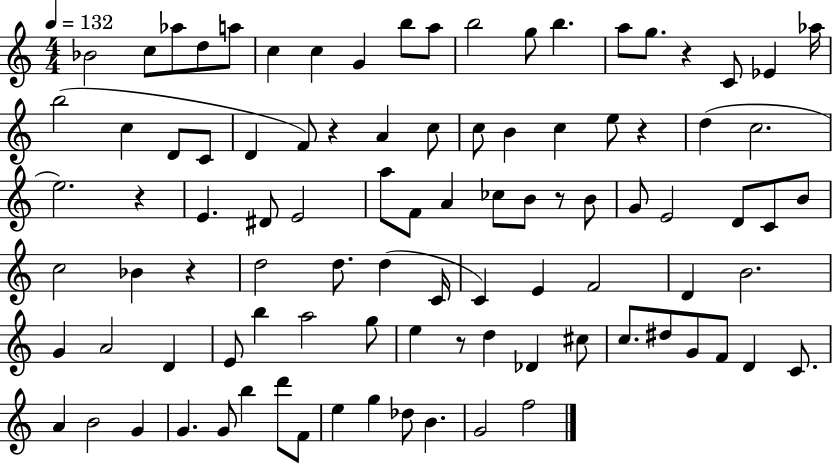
{
  \clef treble
  \numericTimeSignature
  \time 4/4
  \key c \major
  \tempo 4 = 132
  bes'2 c''8 aes''8 d''8 a''8 | c''4 c''4 g'4 b''8 a''8 | b''2 g''8 b''4. | a''8 g''8. r4 c'8 ees'4 aes''16 | \break b''2( c''4 d'8 c'8 | d'4 f'8) r4 a'4 c''8 | c''8 b'4 c''4 e''8 r4 | d''4( c''2. | \break e''2.) r4 | e'4. dis'8 e'2 | a''8 f'8 a'4 ces''8 b'8 r8 b'8 | g'8 e'2 d'8 c'8 b'8 | \break c''2 bes'4 r4 | d''2 d''8. d''4( c'16 | c'4) e'4 f'2 | d'4 b'2. | \break g'4 a'2 d'4 | e'8 b''4 a''2 g''8 | e''4 r8 d''4 des'4 cis''8 | c''8. dis''8 g'8 f'8 d'4 c'8. | \break a'4 b'2 g'4 | g'4. g'8 b''4 d'''8 f'8 | e''4 g''4 des''8 b'4. | g'2 f''2 | \break \bar "|."
}